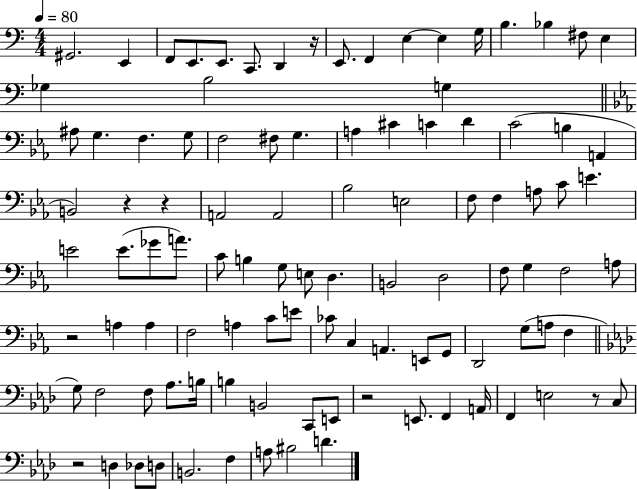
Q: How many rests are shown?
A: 7